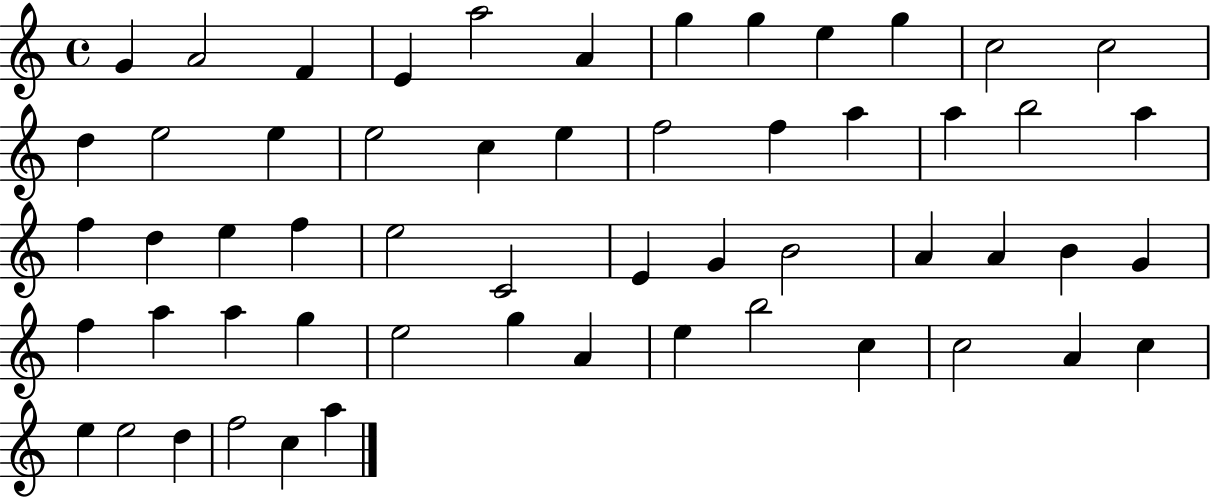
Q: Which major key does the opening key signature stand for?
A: C major